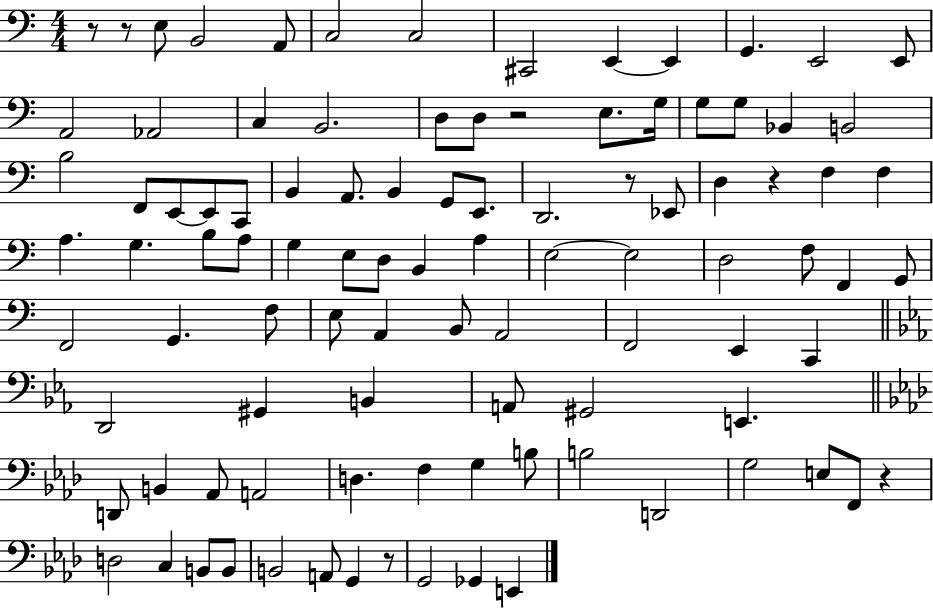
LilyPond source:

{
  \clef bass
  \numericTimeSignature
  \time 4/4
  \key c \major
  r8 r8 e8 b,2 a,8 | c2 c2 | cis,2 e,4~ e,4 | g,4. e,2 e,8 | \break a,2 aes,2 | c4 b,2. | d8 d8 r2 e8. g16 | g8 g8 bes,4 b,2 | \break b2 f,8 e,8~ e,8 c,8 | b,4 a,8. b,4 g,8 e,8. | d,2. r8 ees,8 | d4 r4 f4 f4 | \break a4. g4. b8 a8 | g4 e8 d8 b,4 a4 | e2~ e2 | d2 f8 f,4 g,8 | \break f,2 g,4. f8 | e8 a,4 b,8 a,2 | f,2 e,4 c,4 | \bar "||" \break \key ees \major d,2 gis,4 b,4 | a,8 gis,2 e,4. | \bar "||" \break \key f \minor d,8 b,4 aes,8 a,2 | d4. f4 g4 b8 | b2 d,2 | g2 e8 f,8 r4 | \break d2 c4 b,8 b,8 | b,2 a,8 g,4 r8 | g,2 ges,4 e,4 | \bar "|."
}